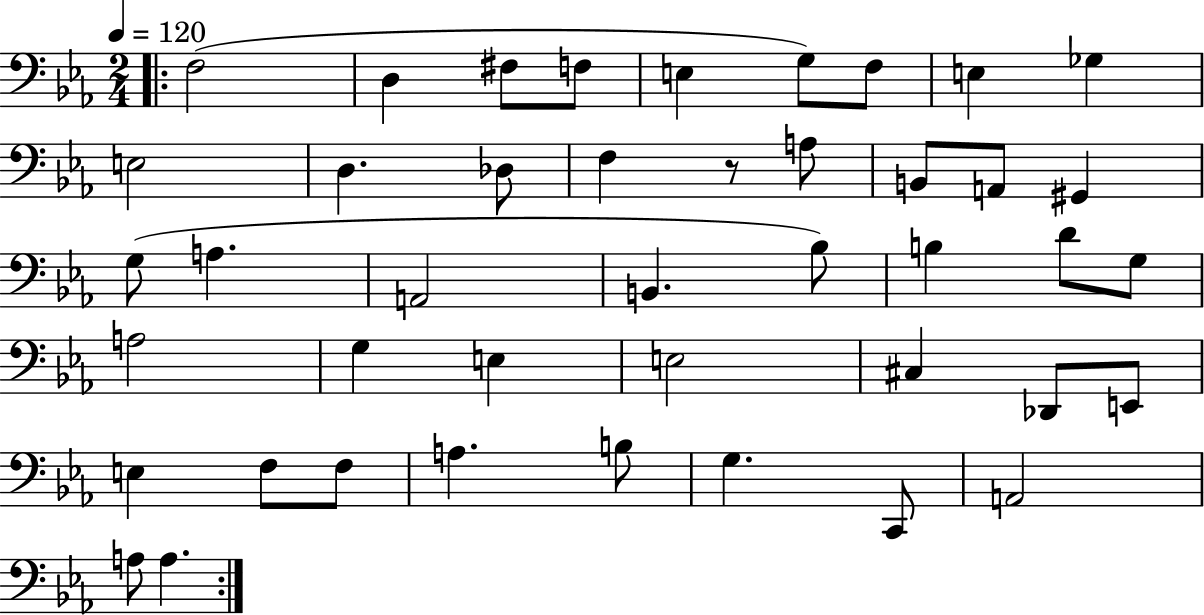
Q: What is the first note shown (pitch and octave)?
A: F3